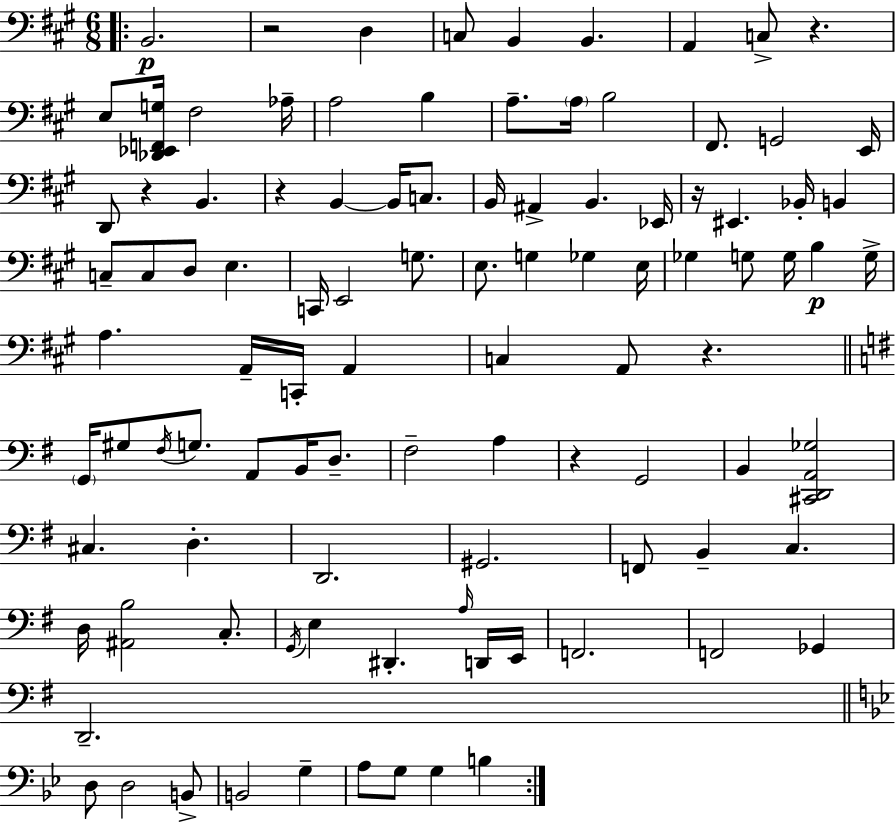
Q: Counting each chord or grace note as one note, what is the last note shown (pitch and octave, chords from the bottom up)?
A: B3